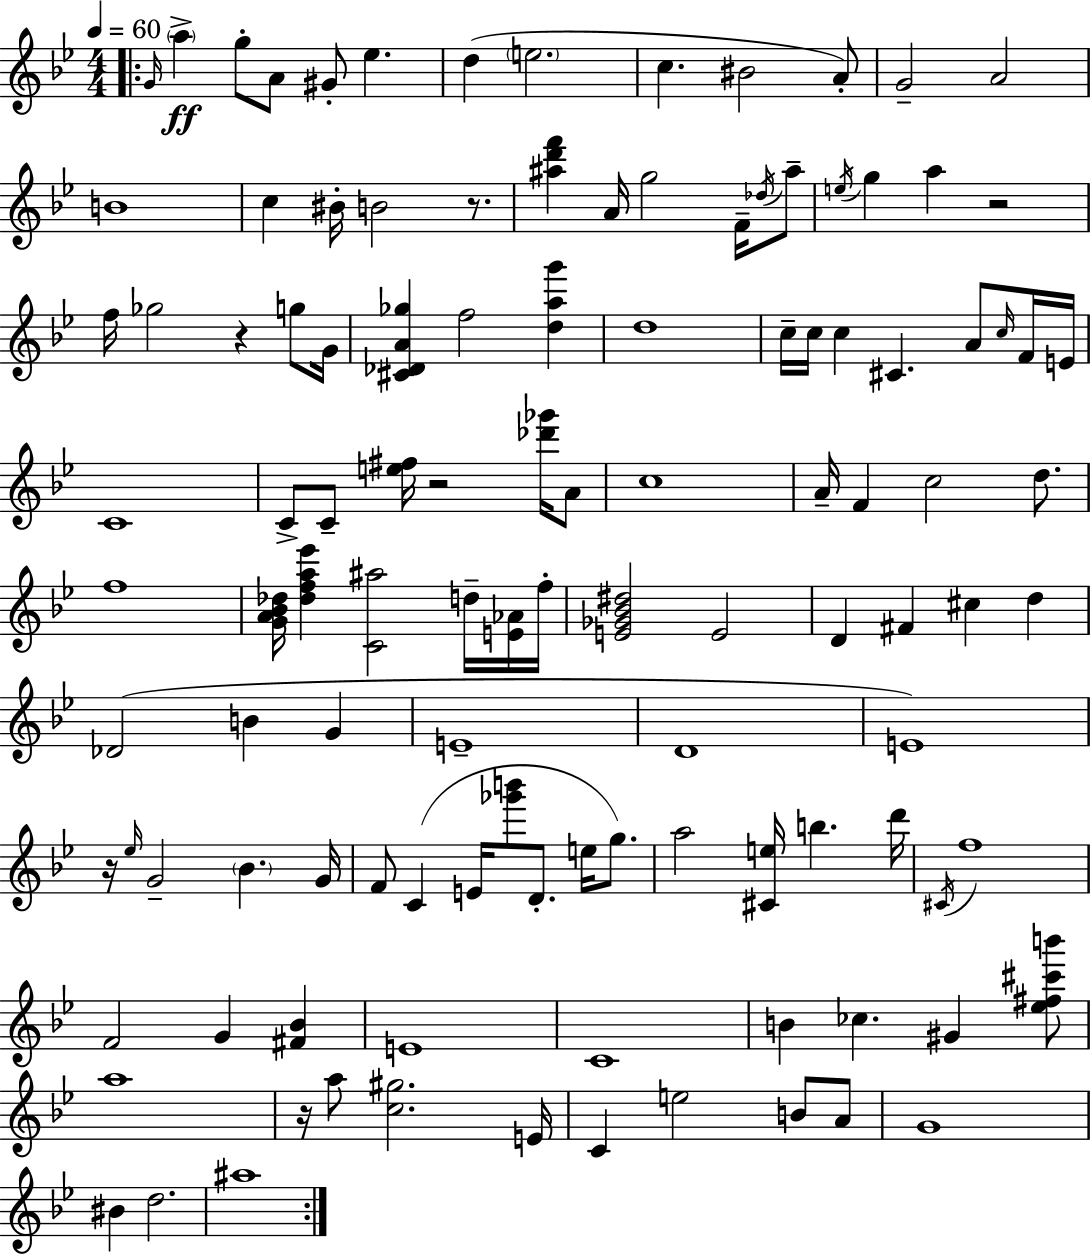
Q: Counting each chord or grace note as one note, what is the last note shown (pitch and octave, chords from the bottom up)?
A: A#5